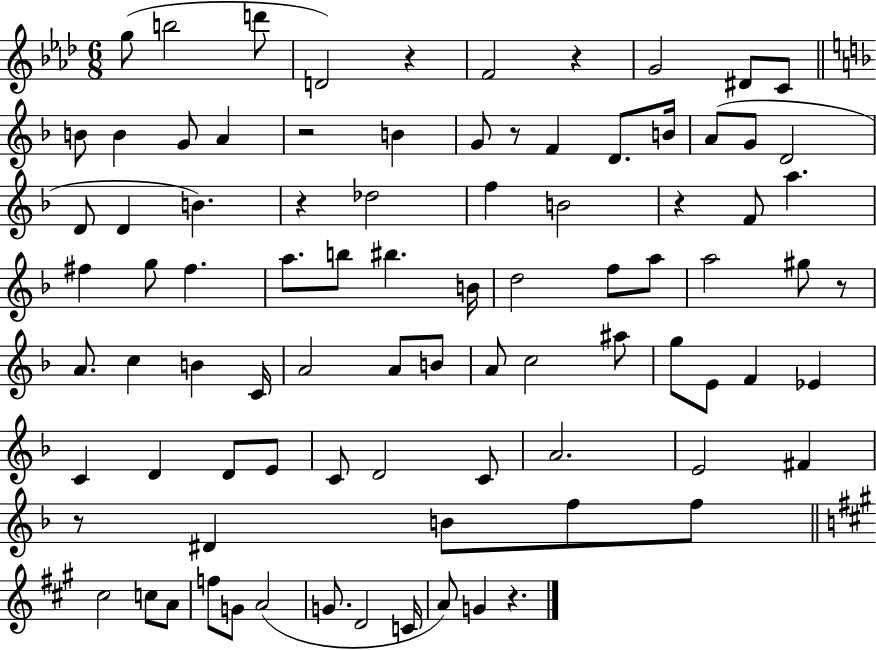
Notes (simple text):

G5/e B5/h D6/e D4/h R/q F4/h R/q G4/h D#4/e C4/e B4/e B4/q G4/e A4/q R/h B4/q G4/e R/e F4/q D4/e. B4/s A4/e G4/e D4/h D4/e D4/q B4/q. R/q Db5/h F5/q B4/h R/q F4/e A5/q. F#5/q G5/e F#5/q. A5/e. B5/e B#5/q. B4/s D5/h F5/e A5/e A5/h G#5/e R/e A4/e. C5/q B4/q C4/s A4/h A4/e B4/e A4/e C5/h A#5/e G5/e E4/e F4/q Eb4/q C4/q D4/q D4/e E4/e C4/e D4/h C4/e A4/h. E4/h F#4/q R/e D#4/q B4/e F5/e F5/e C#5/h C5/e A4/e F5/e G4/e A4/h G4/e. D4/h C4/s A4/e G4/q R/q.